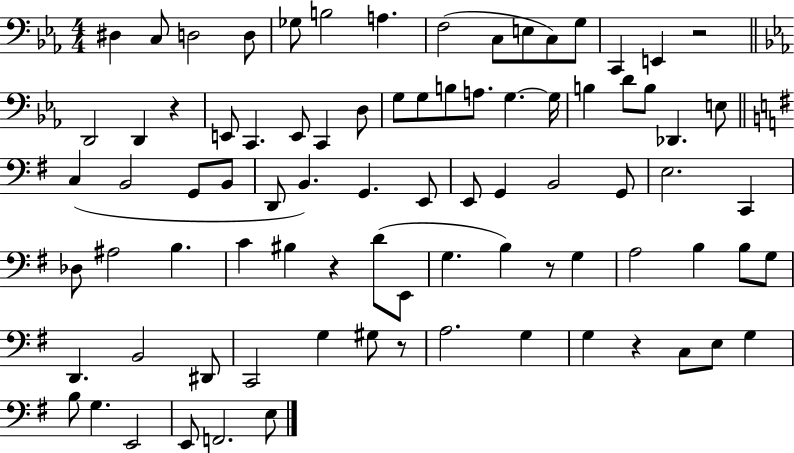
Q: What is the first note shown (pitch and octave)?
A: D#3